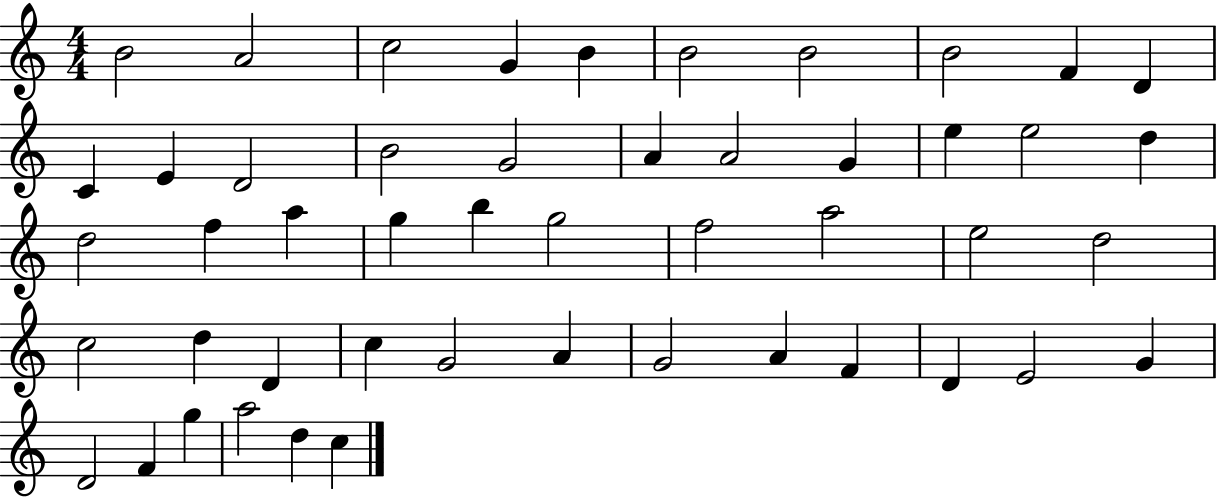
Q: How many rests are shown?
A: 0